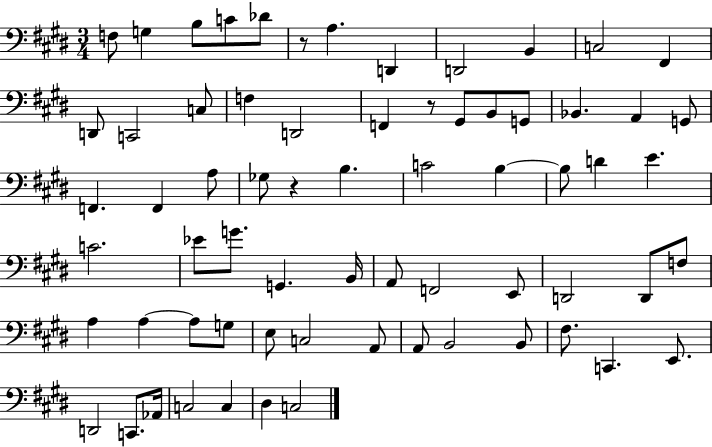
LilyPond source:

{
  \clef bass
  \numericTimeSignature
  \time 3/4
  \key e \major
  f8 g4 b8 c'8 des'8 | r8 a4. d,4 | d,2 b,4 | c2 fis,4 | \break d,8 c,2 c8 | f4 d,2 | f,4 r8 gis,8 b,8 g,8 | bes,4. a,4 g,8 | \break f,4. f,4 a8 | ges8 r4 b4. | c'2 b4~ | b8 d'4 e'4. | \break c'2. | ees'8 g'8. g,4. b,16 | a,8 f,2 e,8 | d,2 d,8 f8 | \break a4 a4~ a8 g8 | e8 c2 a,8 | a,8 b,2 b,8 | fis8. c,4. e,8. | \break d,2 c,8. aes,16 | c2 c4 | dis4 c2 | \bar "|."
}